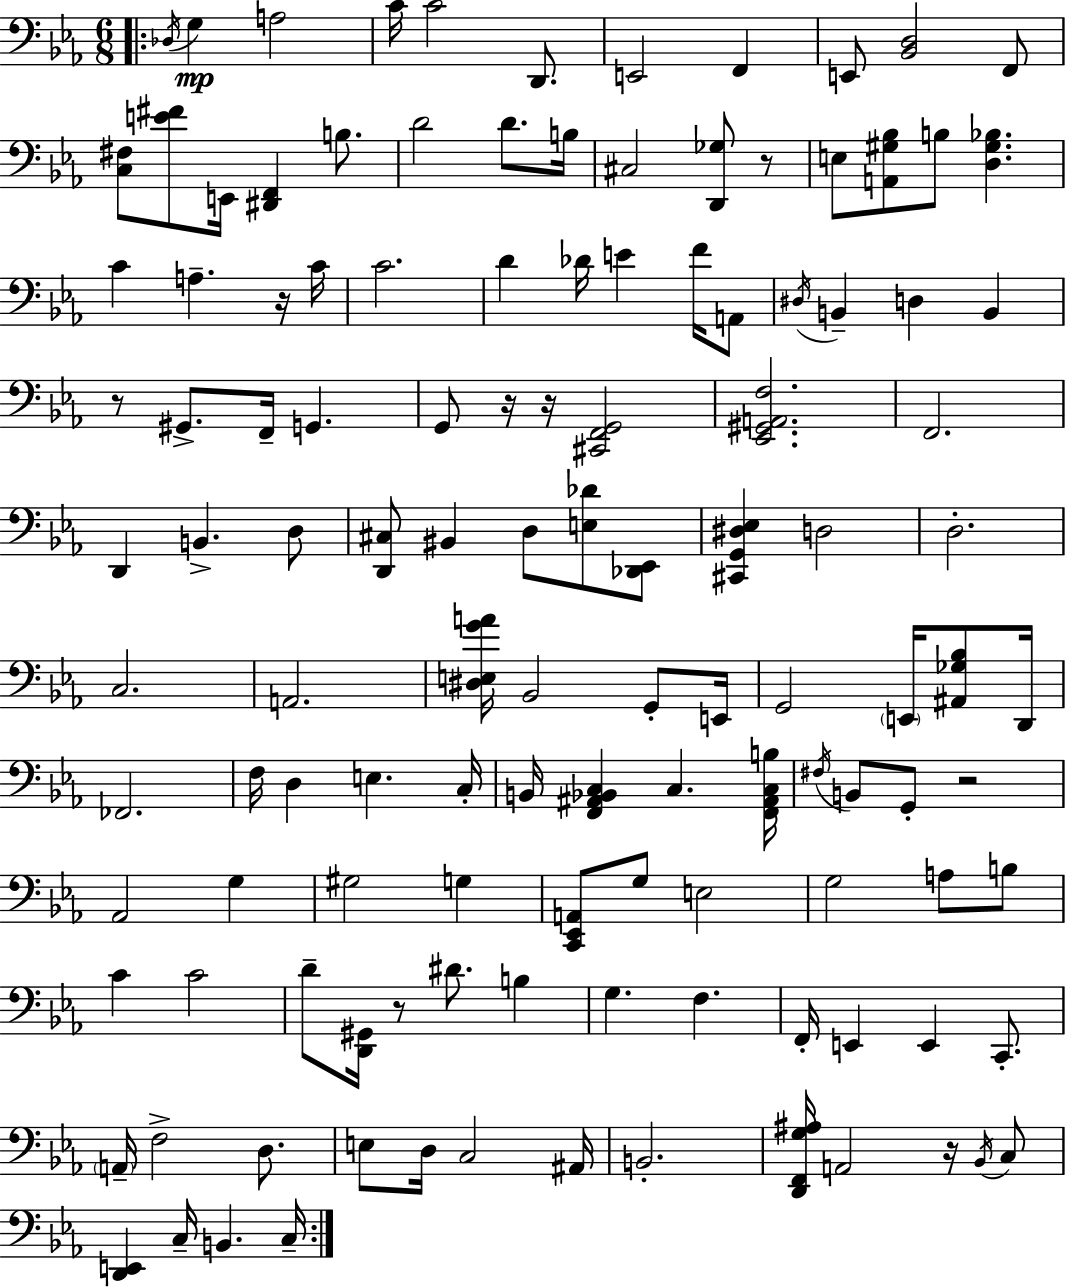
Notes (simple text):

{Db3/s} G3/q A3/h C4/s C4/h D2/e. E2/h F2/q E2/e [Bb2,D3]/h F2/e [C3,F#3]/e [E4,F#4]/e E2/s [D#2,F2]/q B3/e. D4/h D4/e. B3/s C#3/h [D2,Gb3]/e R/e E3/e [A2,G#3,Bb3]/e B3/e [D3,G#3,Bb3]/q. C4/q A3/q. R/s C4/s C4/h. D4/q Db4/s E4/q F4/s A2/e {D#3/s} B2/q D3/q B2/q R/e G#2/e. F2/s G2/q. G2/e R/s R/s [C#2,F2,G2]/h [Eb2,G#2,A2,F3]/h. F2/h. D2/q B2/q. D3/e [D2,C#3]/e B#2/q D3/e [E3,Db4]/e [Db2,Eb2]/e [C#2,G2,D#3,Eb3]/q D3/h D3/h. C3/h. A2/h. [D#3,E3,G4,A4]/s Bb2/h G2/e E2/s G2/h E2/s [A#2,Gb3,Bb3]/e D2/s Fb2/h. F3/s D3/q E3/q. C3/s B2/s [F2,A#2,Bb2,C3]/q C3/q. [F2,A#2,C3,B3]/s {F#3/s} B2/e G2/e R/h Ab2/h G3/q G#3/h G3/q [C2,Eb2,A2]/e G3/e E3/h G3/h A3/e B3/e C4/q C4/h D4/e [D2,G#2]/s R/e D#4/e. B3/q G3/q. F3/q. F2/s E2/q E2/q C2/e. A2/s F3/h D3/e. E3/e D3/s C3/h A#2/s B2/h. [D2,F2,G3,A#3]/s A2/h R/s {Bb2/s} C3/e [D2,E2]/q C3/s B2/q. C3/s